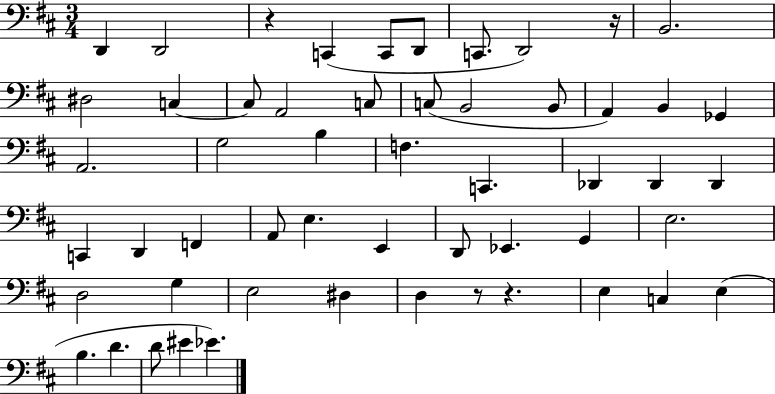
{
  \clef bass
  \numericTimeSignature
  \time 3/4
  \key d \major
  d,4 d,2 | r4 c,4( c,8 d,8 | c,8. d,2) r16 | b,2. | \break dis2 c4~ | c8 a,2 c8 | c8( b,2 b,8 | a,4) b,4 ges,4 | \break a,2. | g2 b4 | f4. c,4. | des,4 des,4 des,4 | \break c,4 d,4 f,4 | a,8 e4. e,4 | d,8 ees,4. g,4 | e2. | \break d2 g4 | e2 dis4 | d4 r8 r4. | e4 c4 e4( | \break b4. d'4. | d'8 eis'4 ees'4.) | \bar "|."
}